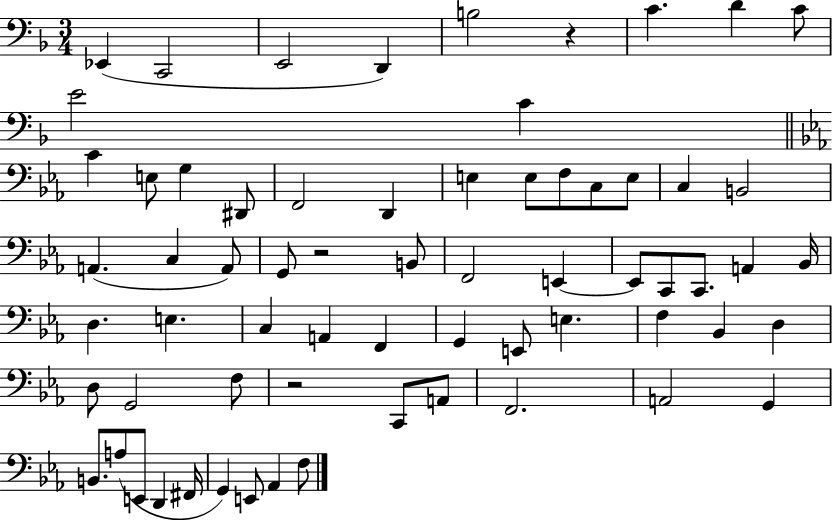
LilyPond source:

{
  \clef bass
  \numericTimeSignature
  \time 3/4
  \key f \major
  ees,4( c,2 | e,2 d,4) | b2 r4 | c'4. d'4 c'8 | \break e'2 c'4 | \bar "||" \break \key ees \major c'4 e8 g4 dis,8 | f,2 d,4 | e4 e8 f8 c8 e8 | c4 b,2 | \break a,4.( c4 a,8) | g,8 r2 b,8 | f,2 e,4~ | e,8 c,8 c,8. a,4 bes,16 | \break d4. e4. | c4 a,4 f,4 | g,4 e,8 e4. | f4 bes,4 d4 | \break d8 g,2 f8 | r2 c,8 a,8 | f,2. | a,2 g,4 | \break b,8. a8( e,8 d,4 fis,16 | g,4) e,8 aes,4 f8 | \bar "|."
}